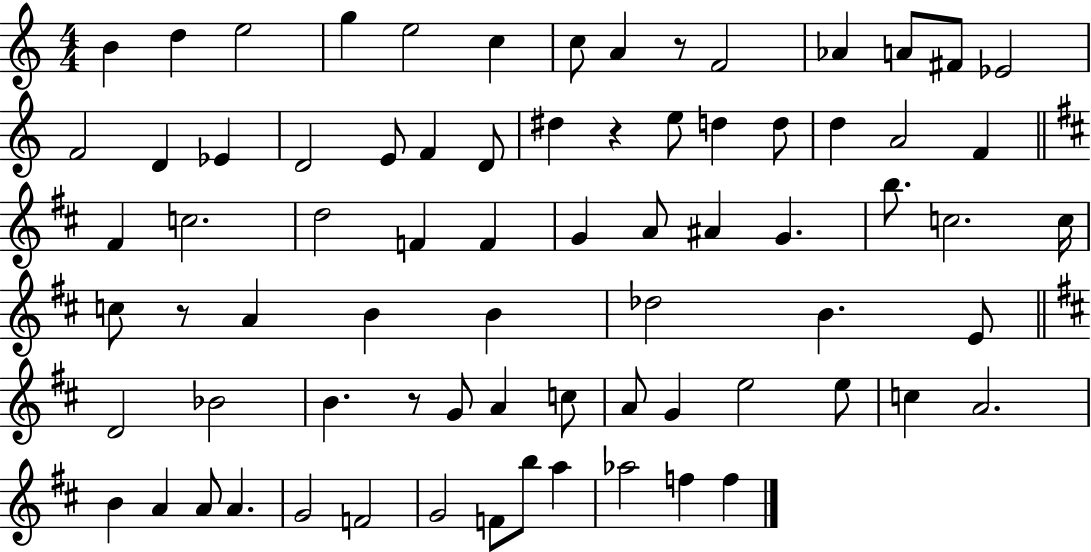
X:1
T:
M:4/4
L:1/8
K:C
B2 d2 e4 | g2 e4 c2 | c A2 z F4 | _A2 =A ^F _E4 |
F4 D2 _E2 | D4 E F2 D | ^d2 z2 e =d2 =d | d2 A4 F2 ||
K:Bm
F2 =c6 | d4 =F2 =F2 | G2 A ^A2 G3 | b3/2 =c6 =c/2 |
=c z A2 B2 B2 | _d4 B3 E ||
K:D
D4 _B4 | B3 z G A2 =c | A G2 e4 e | =c2 A6 |
B2 A2 A A3 | G4 =F4 | G4 =F b a2 | _a4 =f2 =f2 |]